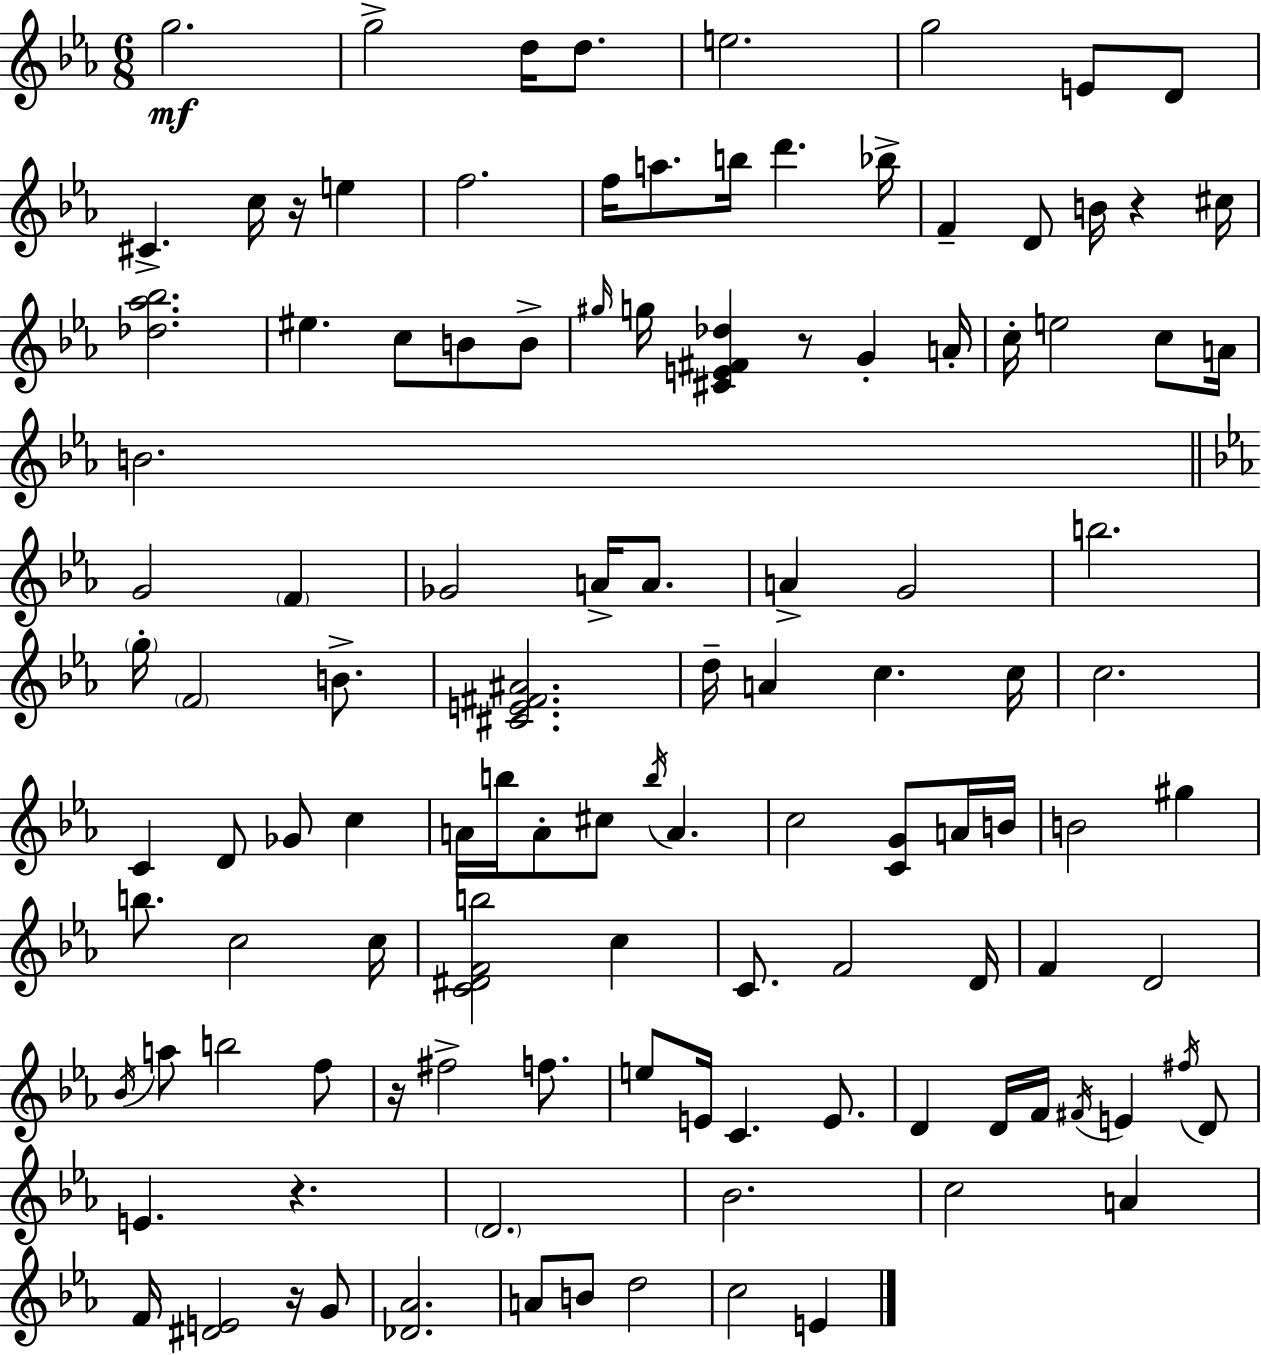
G5/h. G5/h D5/s D5/e. E5/h. G5/h E4/e D4/e C#4/q. C5/s R/s E5/q F5/h. F5/s A5/e. B5/s D6/q. Bb5/s F4/q D4/e B4/s R/q C#5/s [Db5,Ab5,Bb5]/h. E#5/q. C5/e B4/e B4/e {G#5/s} G5/s [C#4,E4,F#4,Db5]/q R/e G4/q A4/s C5/s E5/h C5/e A4/s B4/h. G4/h F4/q Gb4/h A4/s A4/e. A4/q G4/h B5/h. G5/s F4/h B4/e. [C#4,E4,F#4,A#4]/h. D5/s A4/q C5/q. C5/s C5/h. C4/q D4/e Gb4/e C5/q A4/s B5/s A4/e C#5/e {B5/s} A4/q. C5/h [C4,G4]/e A4/s B4/s B4/h G#5/q B5/e. C5/h C5/s [C4,D#4,F4,B5]/h C5/q C4/e. F4/h D4/s F4/q D4/h {Bb4/s} A5/e B5/h F5/e R/s F#5/h F5/e. E5/e E4/s C4/q. E4/e. D4/q D4/s F4/s {F#4/s} E4/q {F#5/s} D4/e E4/q. R/q. D4/h. Bb4/h. C5/h A4/q F4/s [D#4,E4]/h R/s G4/e [Db4,Ab4]/h. A4/e B4/e D5/h C5/h E4/q